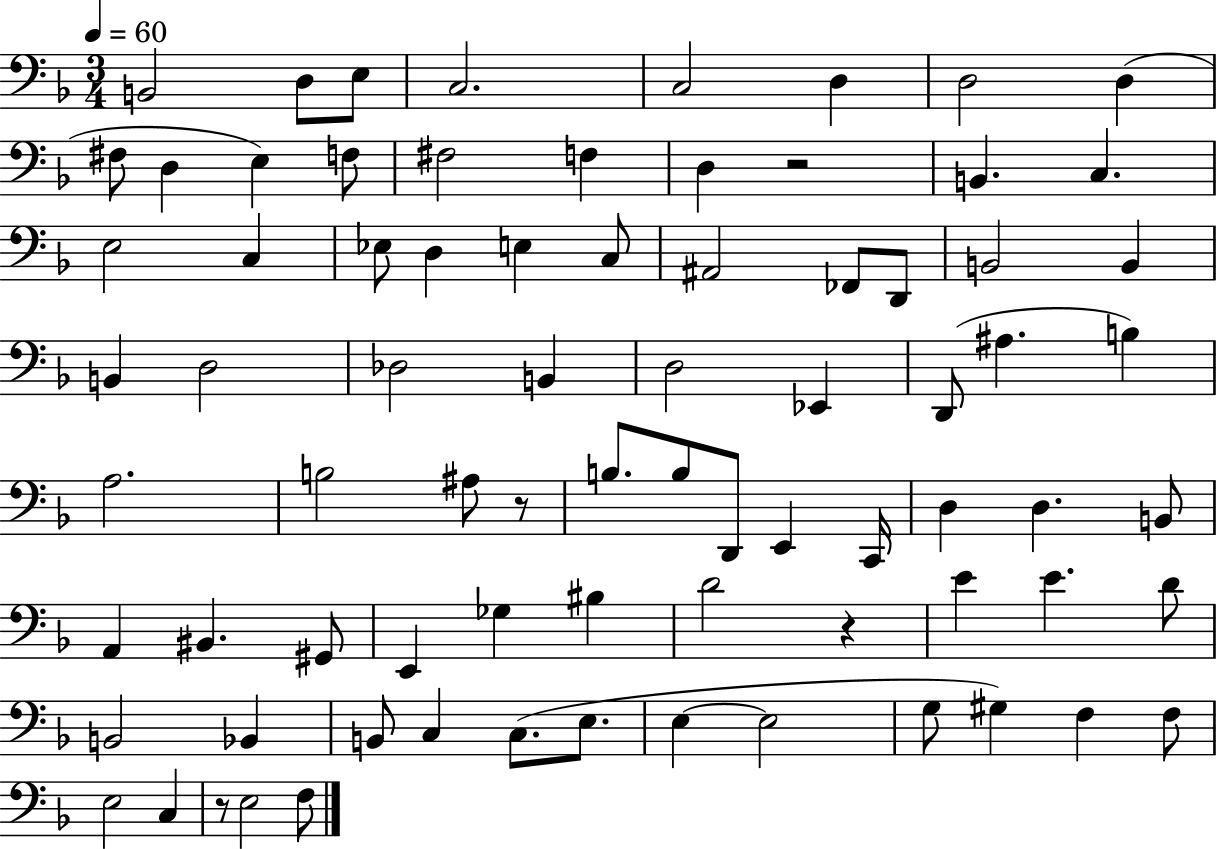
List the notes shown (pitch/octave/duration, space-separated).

B2/h D3/e E3/e C3/h. C3/h D3/q D3/h D3/q F#3/e D3/q E3/q F3/e F#3/h F3/q D3/q R/h B2/q. C3/q. E3/h C3/q Eb3/e D3/q E3/q C3/e A#2/h Fb2/e D2/e B2/h B2/q B2/q D3/h Db3/h B2/q D3/h Eb2/q D2/e A#3/q. B3/q A3/h. B3/h A#3/e R/e B3/e. B3/e D2/e E2/q C2/s D3/q D3/q. B2/e A2/q B#2/q. G#2/e E2/q Gb3/q B#3/q D4/h R/q E4/q E4/q. D4/e B2/h Bb2/q B2/e C3/q C3/e. E3/e. E3/q E3/h G3/e G#3/q F3/q F3/e E3/h C3/q R/e E3/h F3/e